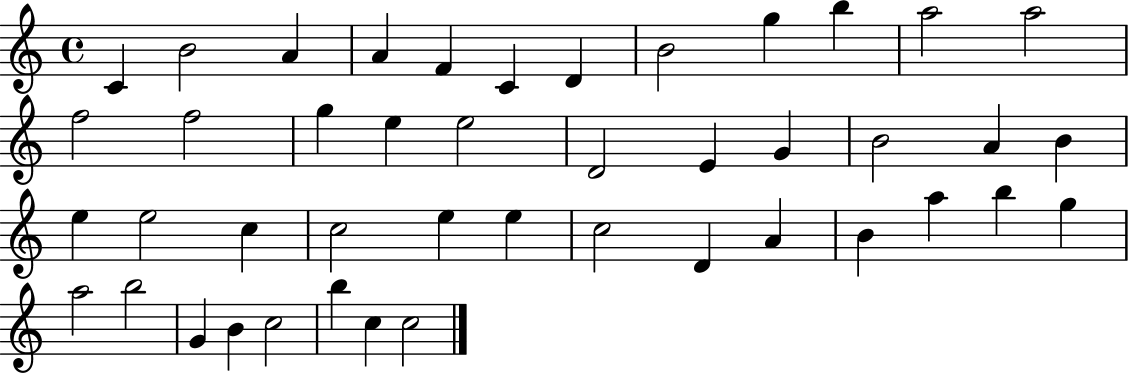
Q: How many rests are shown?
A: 0